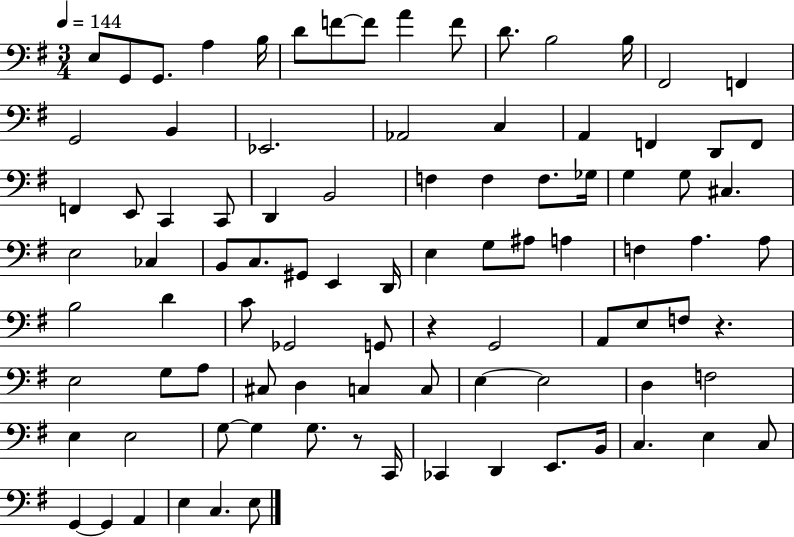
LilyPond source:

{
  \clef bass
  \numericTimeSignature
  \time 3/4
  \key g \major
  \tempo 4 = 144
  e8 g,8 g,8. a4 b16 | d'8 f'8~ f'8 a'4 f'8 | d'8. b2 b16 | fis,2 f,4 | \break g,2 b,4 | ees,2. | aes,2 c4 | a,4 f,4 d,8 f,8 | \break f,4 e,8 c,4 c,8 | d,4 b,2 | f4 f4 f8. ges16 | g4 g8 cis4. | \break e2 ces4 | b,8 c8. gis,8 e,4 d,16 | e4 g8 ais8 a4 | f4 a4. a8 | \break b2 d'4 | c'8 ges,2 g,8 | r4 g,2 | a,8 e8 f8 r4. | \break e2 g8 a8 | cis8 d4 c4 c8 | e4~ e2 | d4 f2 | \break e4 e2 | g8~ g4 g8. r8 c,16 | ces,4 d,4 e,8. b,16 | c4. e4 c8 | \break g,4~ g,4 a,4 | e4 c4. e8 | \bar "|."
}